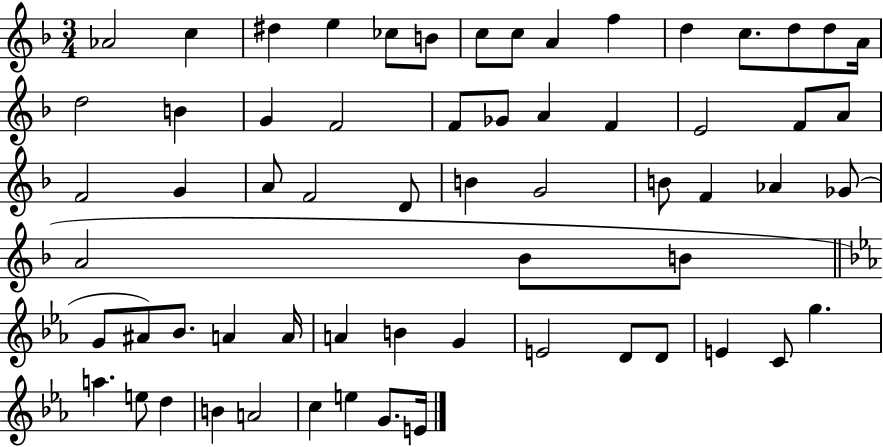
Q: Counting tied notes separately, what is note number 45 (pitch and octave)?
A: A4